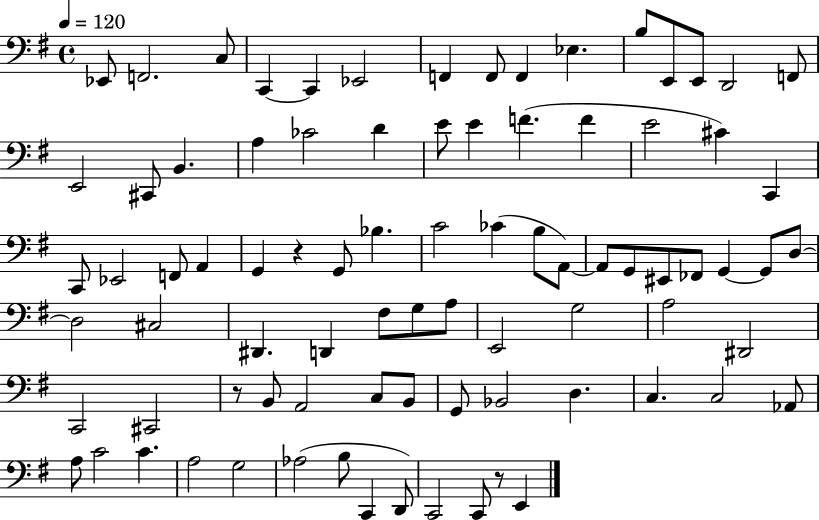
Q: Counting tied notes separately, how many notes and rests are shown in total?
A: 84